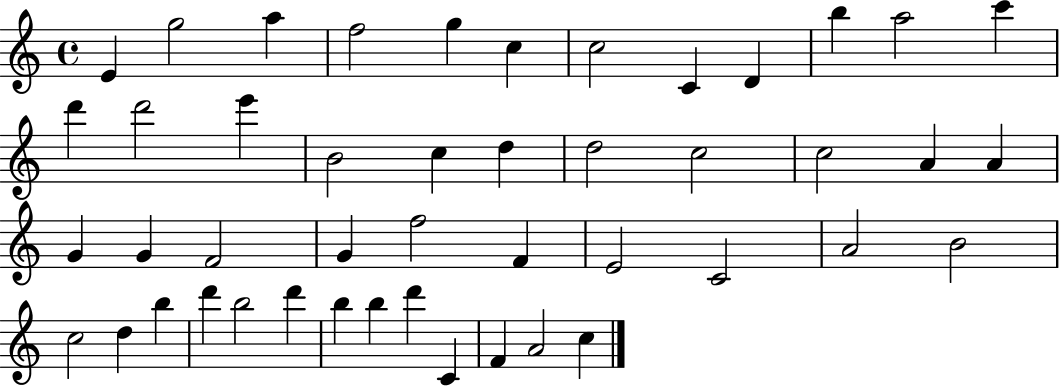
{
  \clef treble
  \time 4/4
  \defaultTimeSignature
  \key c \major
  e'4 g''2 a''4 | f''2 g''4 c''4 | c''2 c'4 d'4 | b''4 a''2 c'''4 | \break d'''4 d'''2 e'''4 | b'2 c''4 d''4 | d''2 c''2 | c''2 a'4 a'4 | \break g'4 g'4 f'2 | g'4 f''2 f'4 | e'2 c'2 | a'2 b'2 | \break c''2 d''4 b''4 | d'''4 b''2 d'''4 | b''4 b''4 d'''4 c'4 | f'4 a'2 c''4 | \break \bar "|."
}